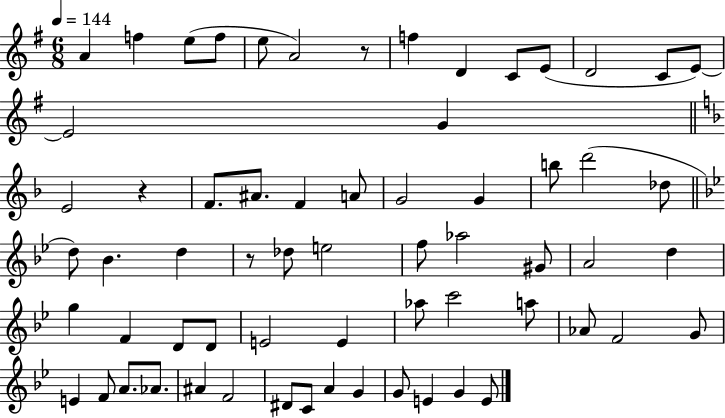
A4/q F5/q E5/e F5/e E5/e A4/h R/e F5/q D4/q C4/e E4/e D4/h C4/e E4/e E4/h G4/q E4/h R/q F4/e. A#4/e. F4/q A4/e G4/h G4/q B5/e D6/h Db5/e D5/e Bb4/q. D5/q R/e Db5/e E5/h F5/e Ab5/h G#4/e A4/h D5/q G5/q F4/q D4/e D4/e E4/h E4/q Ab5/e C6/h A5/e Ab4/e F4/h G4/e E4/q F4/e A4/e. Ab4/e. A#4/q F4/h D#4/e C4/e A4/q G4/q G4/e E4/q G4/q E4/e